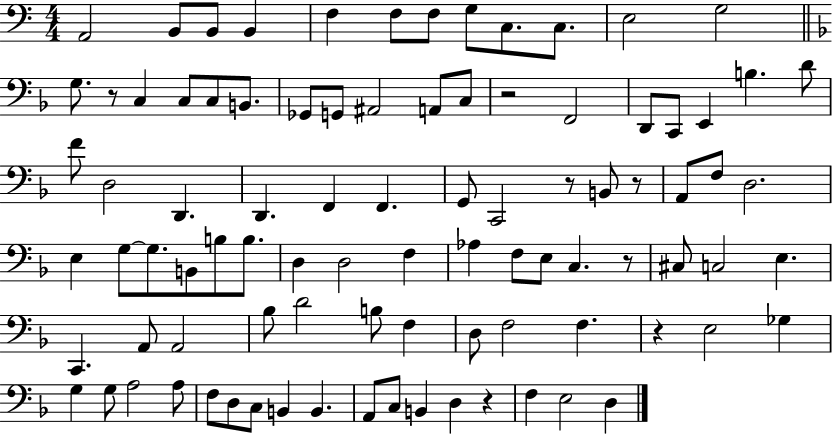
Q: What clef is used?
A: bass